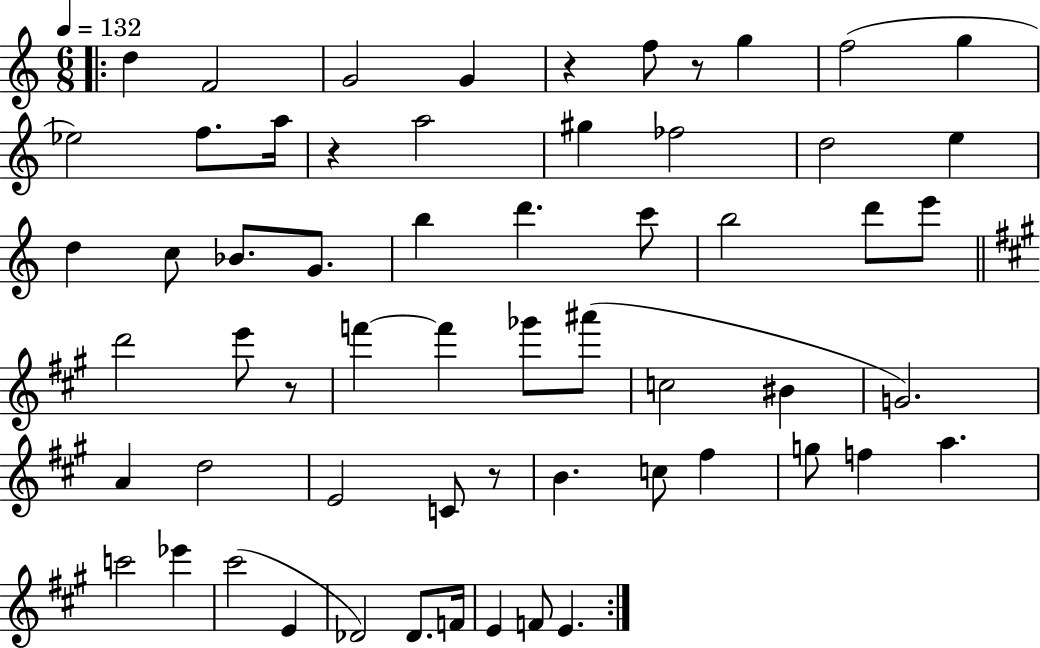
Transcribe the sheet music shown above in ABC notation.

X:1
T:
M:6/8
L:1/8
Q:1/4=132
K:C
|: d2 F4 | G4 G2 | z2 f z g2 | (f4 g2 |
_e4) f3/2 a/2 | z2 a4 | ^g2 _f4 | d4 e2 |
d2 c _B3/2 G3/2 | b2 d'3 c' | b4 d' e' ||
K:A
d'4 e' z | =f'2- =f'2 _g' (^a' | =c4 ^B2 | =G6) |
A2 d4 | E4 =C z | B3 =c f2 | =g =f2 a3 |
=c'4 _e'2 | (c'4 E2 | _D4) _D3/2 =F/2 | E2 =F E3 :|